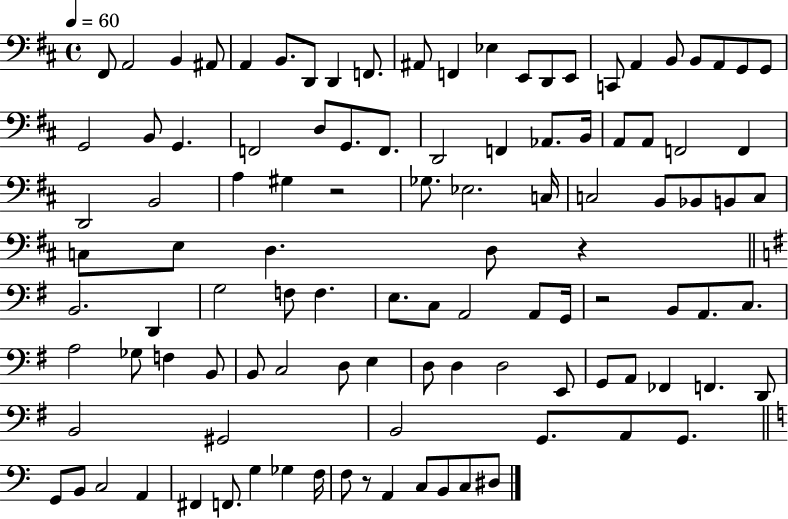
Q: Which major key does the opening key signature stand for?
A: D major